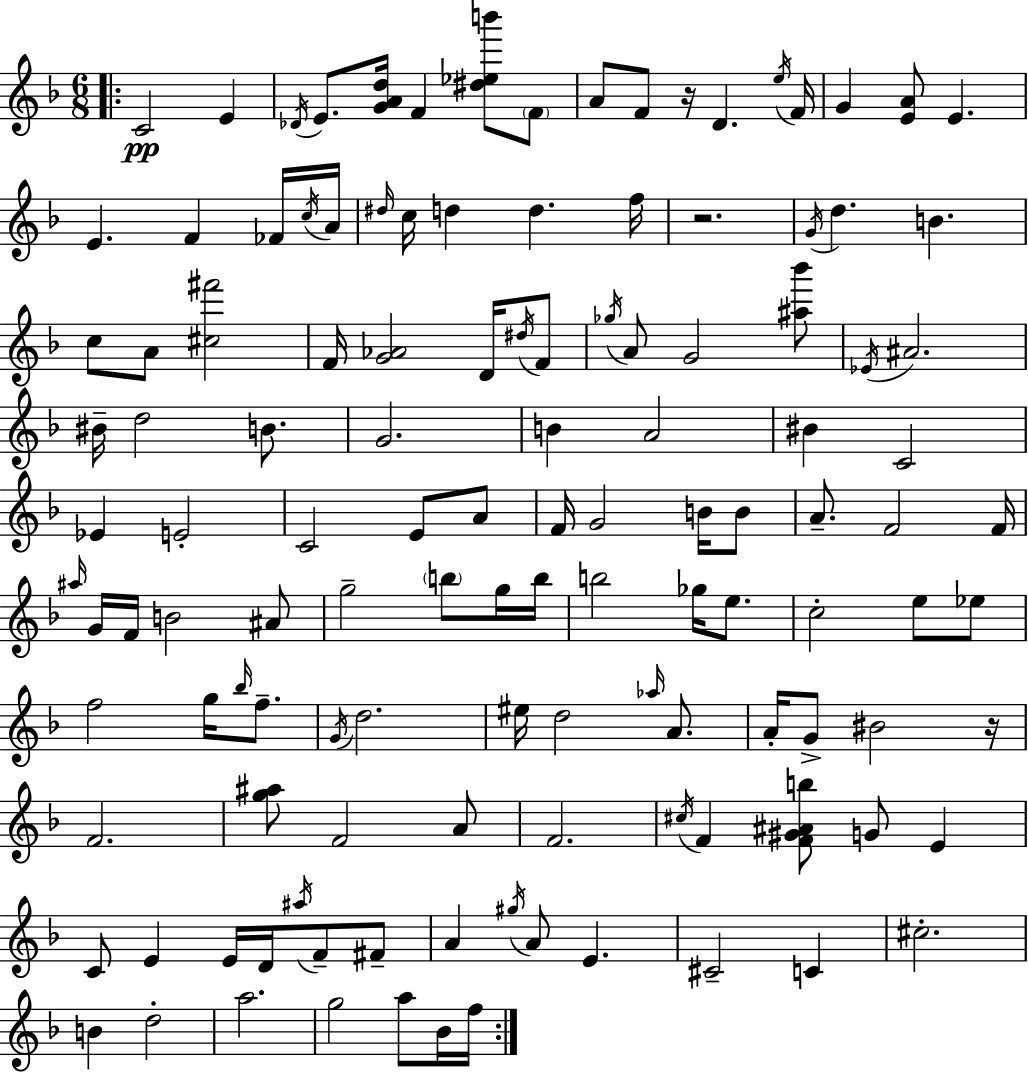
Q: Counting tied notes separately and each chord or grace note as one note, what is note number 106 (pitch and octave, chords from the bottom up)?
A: A#5